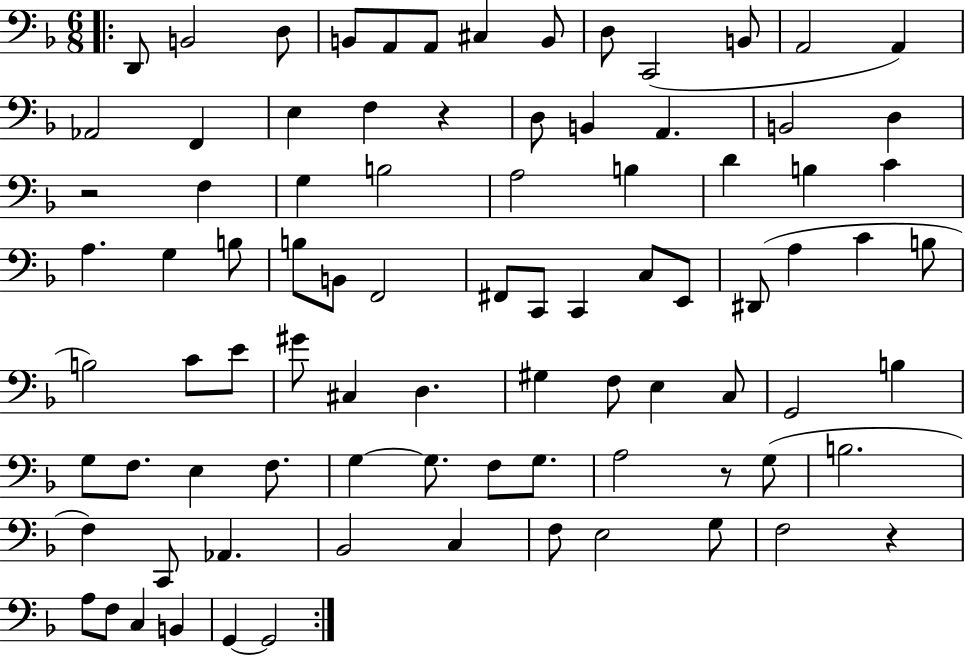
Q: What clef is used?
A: bass